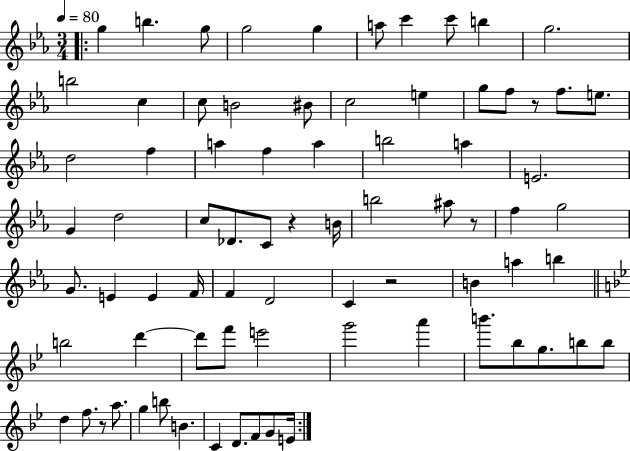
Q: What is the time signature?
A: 3/4